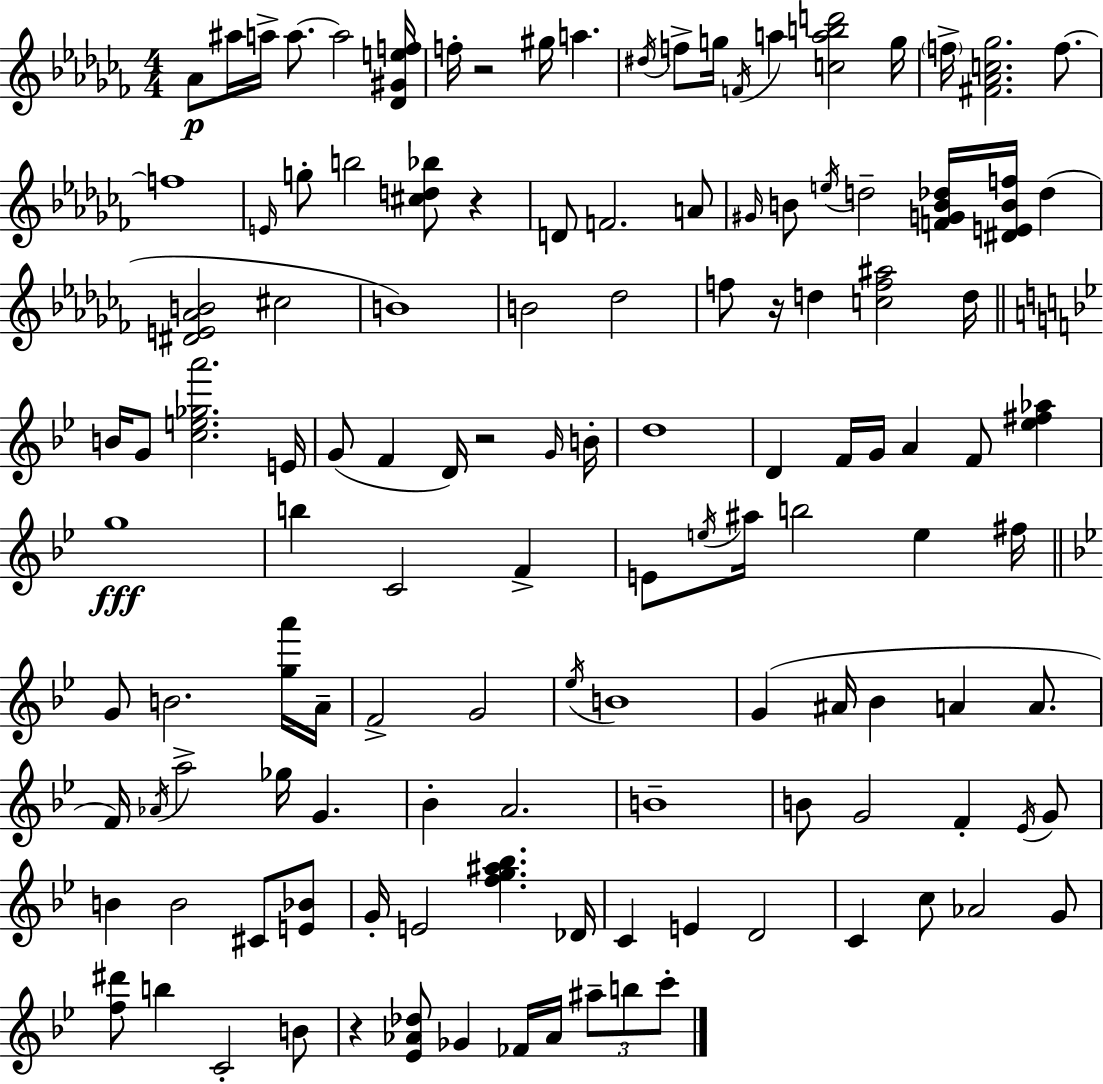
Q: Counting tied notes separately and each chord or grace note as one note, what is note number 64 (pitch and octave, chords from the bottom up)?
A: E4